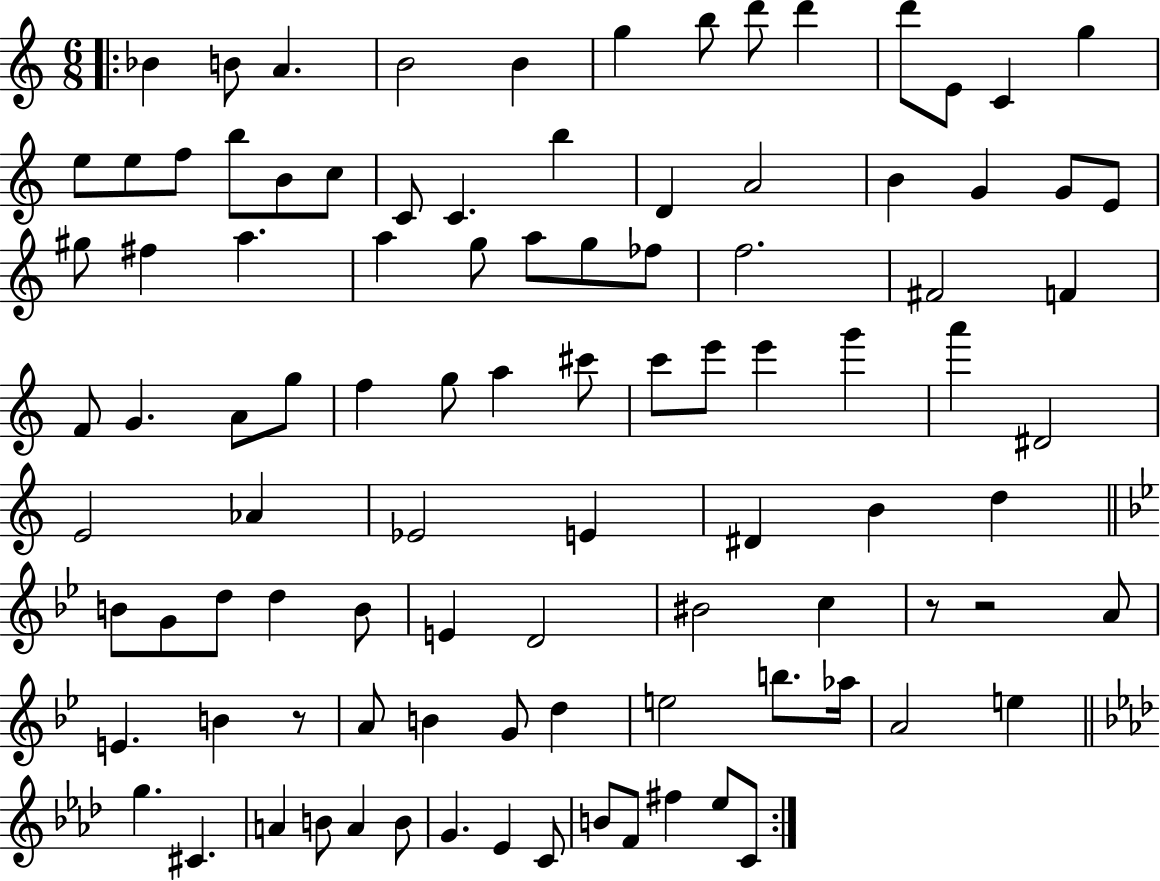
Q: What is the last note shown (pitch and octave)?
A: C4